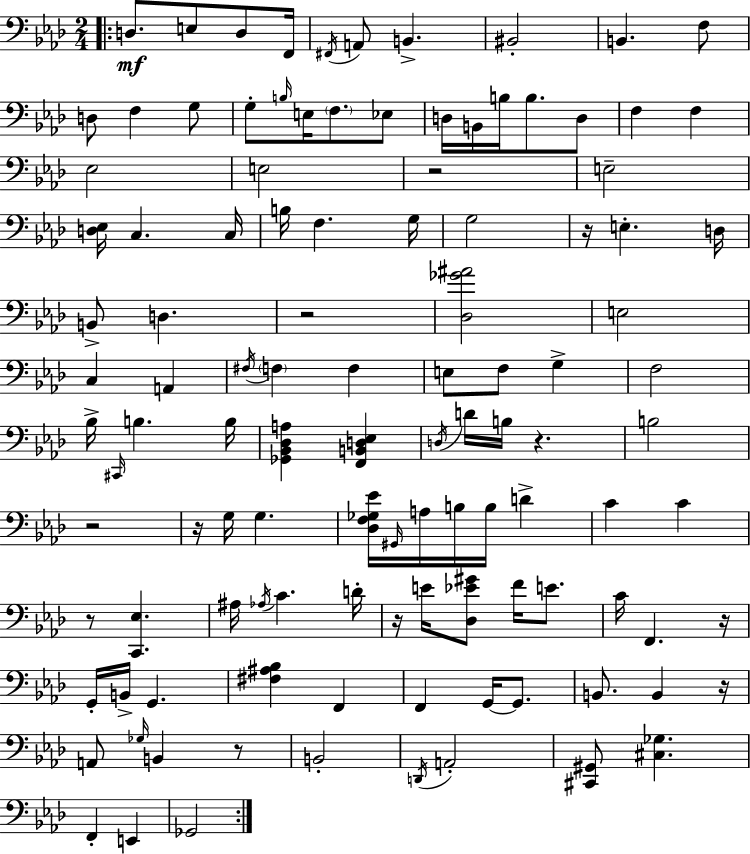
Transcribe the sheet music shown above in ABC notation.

X:1
T:
M:2/4
L:1/8
K:Ab clef=bass
|: !mf!=D,3/2 =E, =D, F,,/2 | {/^F,,/2} =A,, !accent!=B,,3 | .^B,,4 | =B,,3 F, |
=D, F,2 G, | .G, {=B,/2} =E,/2 F,3/2 _E, | =D,/2 =B,,/2 =B,/2 =B,3/2 =D, | F,2 F,2 |
E,4 | =E,4 | z4 | !tenuto!=E,4 |
[=D,E,]/2 C,3 C,/2 | =B,/2 F,3 G,/2 | G,4 | z/2 .=E,3 =D,/2 |
!accent!=B,, =D,3 | z4 | [D,_G^A]4 | =E,4 |
C,2 =A,,2 | {/^F,/2} =F,2 =F,2 | =E, F, !accent!G,2 | F,4 |
!accent!B,/2 {^C,,/2} =B,3 =B,/2 | [_G,,B,,D,=A,]2 [F,,=B,,=D,E,]2 | {/=D,/2} =D/2 =B,/2 z3 | =B,4 |
z4 | z/2 G,/2 G,3 | [D,F,_G,E]/2 {^G,,/2} =A,/2 =B,/2 =B,/2 !accent!=D2 | C2 C2 |
z [C,,E,]3 | ^A,/2 {/_A,/2} C3 .=D/2 | z/2 =E/2 [D,_E^G] F/2 =E3/2 | C/2 F,,3 z/2 |
.G,,/2 !accent!=B,,/2 G,,3 | [^F,^A,B,]2 =F,,2 | F,,2 G,,/2- G,,3/2 | =B,,3/2 =B,,2 z/2 |
=A,, {_G,/2} =B,,2 z | .=B,,4 | {/=D,,/2} .=A,,4 | [^C,,^G,,] [^C,_G,]3 |
.F,,2 =E,,2 | _G,,4 :|